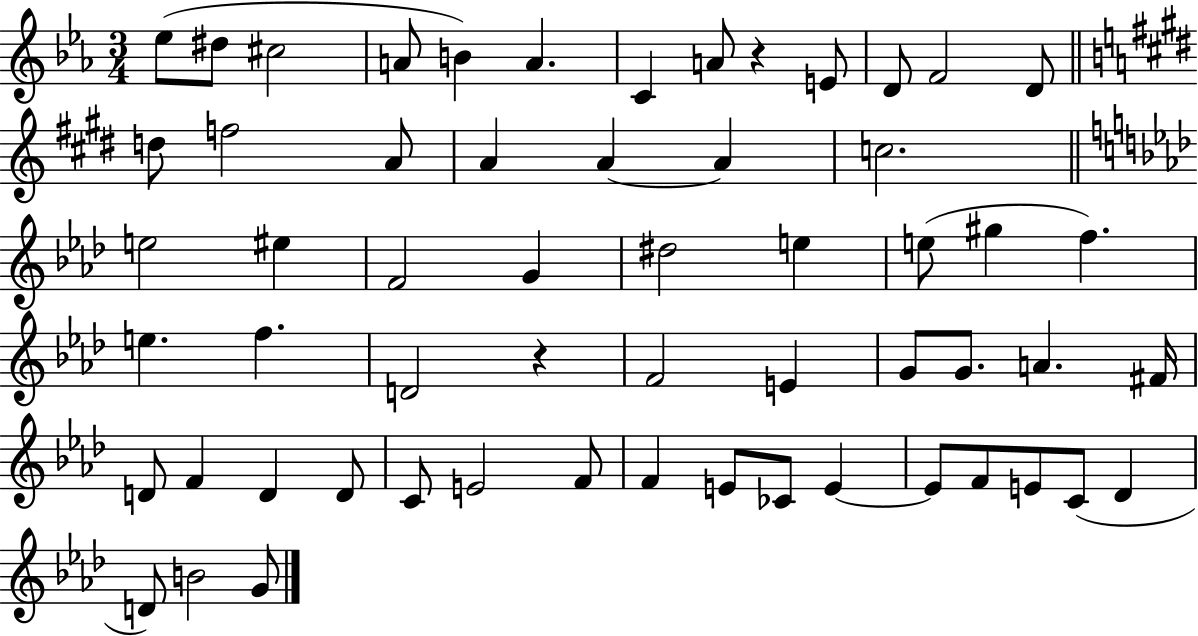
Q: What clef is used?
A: treble